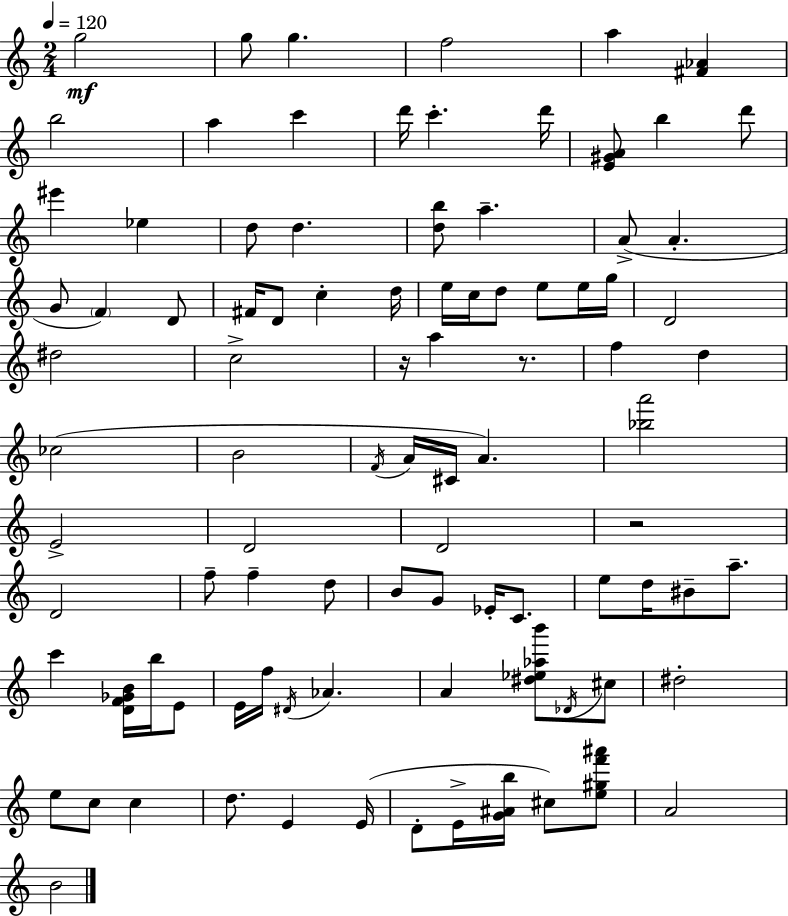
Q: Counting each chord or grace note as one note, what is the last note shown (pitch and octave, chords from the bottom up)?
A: B4